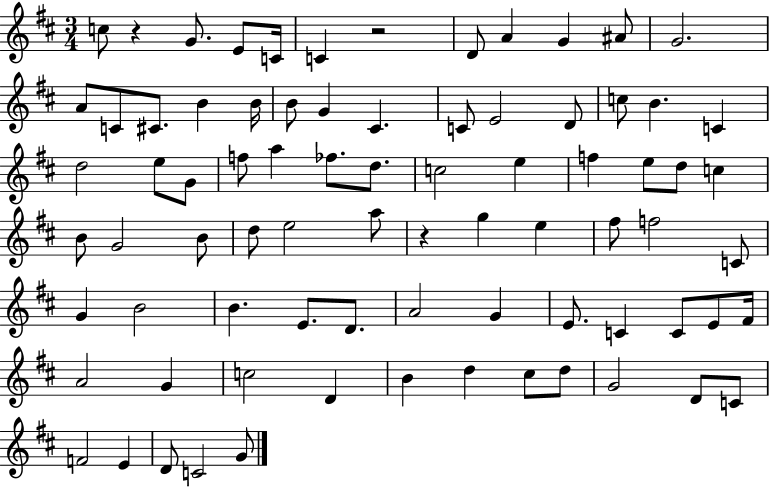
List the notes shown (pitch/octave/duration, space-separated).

C5/e R/q G4/e. E4/e C4/s C4/q R/h D4/e A4/q G4/q A#4/e G4/h. A4/e C4/e C#4/e. B4/q B4/s B4/e G4/q C#4/q. C4/e E4/h D4/e C5/e B4/q. C4/q D5/h E5/e G4/e F5/e A5/q Fb5/e. D5/e. C5/h E5/q F5/q E5/e D5/e C5/q B4/e G4/h B4/e D5/e E5/h A5/e R/q G5/q E5/q F#5/e F5/h C4/e G4/q B4/h B4/q. E4/e. D4/e. A4/h G4/q E4/e. C4/q C4/e E4/e F#4/s A4/h G4/q C5/h D4/q B4/q D5/q C#5/e D5/e G4/h D4/e C4/e F4/h E4/q D4/e C4/h G4/e